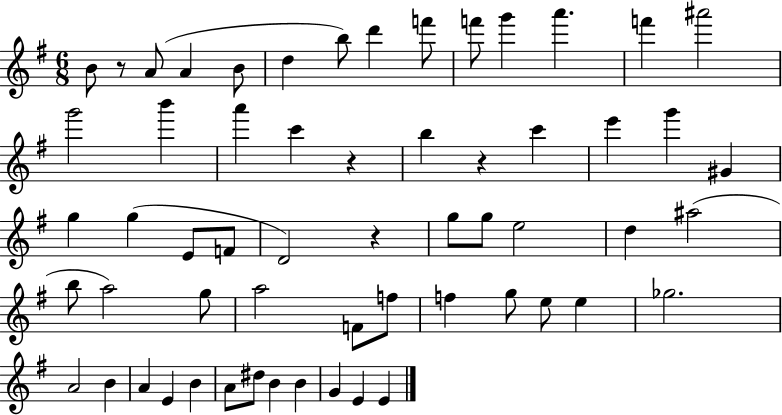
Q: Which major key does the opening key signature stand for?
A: G major